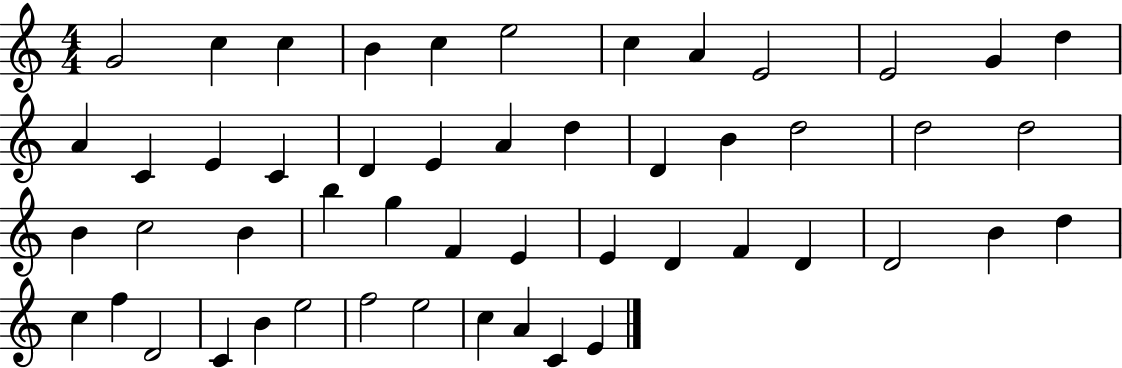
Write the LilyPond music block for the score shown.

{
  \clef treble
  \numericTimeSignature
  \time 4/4
  \key c \major
  g'2 c''4 c''4 | b'4 c''4 e''2 | c''4 a'4 e'2 | e'2 g'4 d''4 | \break a'4 c'4 e'4 c'4 | d'4 e'4 a'4 d''4 | d'4 b'4 d''2 | d''2 d''2 | \break b'4 c''2 b'4 | b''4 g''4 f'4 e'4 | e'4 d'4 f'4 d'4 | d'2 b'4 d''4 | \break c''4 f''4 d'2 | c'4 b'4 e''2 | f''2 e''2 | c''4 a'4 c'4 e'4 | \break \bar "|."
}